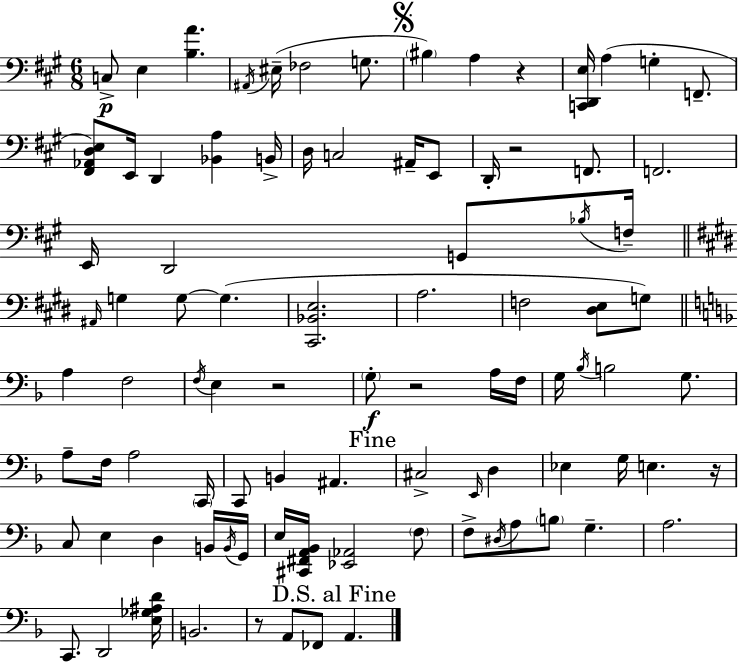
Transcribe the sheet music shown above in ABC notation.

X:1
T:
M:6/8
L:1/8
K:A clef=bass
!p!!accent!=C, E,2 [B,A]3 | {/^A,,/2} (!tenuto!^E,/2 _F,4 =G,3/2 !segno!| ^B,2) A,2 z2 | [=C,,D,,E,]/2 (A,2 .=G,2 !tenuto!=F,,3/2 |
[F,,_A,,D,E,]) E,,/2 D,,2 [_B,,=A,]2 !accent!=B,,/2 | D,/2 =C,4 !tenuto!^A,,/2 E,, | .D,,/2 z4 =F,,3/2 | =F,,6 |
E,,/2 D,,4 =G,, {/_B,/2} !tenuto!=F,/2 ||
K:E clef=bass
{^A,,/2} =G,2 =G,- (=G,3 | [C,,_B,,E,]6 | A,6 | =F,4 [D,E,] =G,) ||
K:F clef=bass
A,2 F,4 | {/F,/2} E,2 z4 | !f!.G, z4 A,/2 F,/2 | G,/2 {/B,/2} =B,4 G,3/2 |
!tenuto!A, F,/2 A,4 C,,/2 | C,, =B,,2 ^A,,3 "^Fine"| !accent!^C,4 {E,,/2} D,2 | _E,2 G,/2 =E,3 z/2 |
C, E,2 D,2 =B,,/2 {/=B,,/2} G,,/2 | E,/2 [^C,,^F,,A,,B,,]/2 [_E,,_A,,]4 =F, | !accent!F, {/^D,/2} A, =B, !tenuto!G,3 | A,6 |
C,,3/2 D,,4 [E,_G,^A,D]/2 | =B,,6 | z A,, _F,, A,,3 "^D.S. al Fine"|]